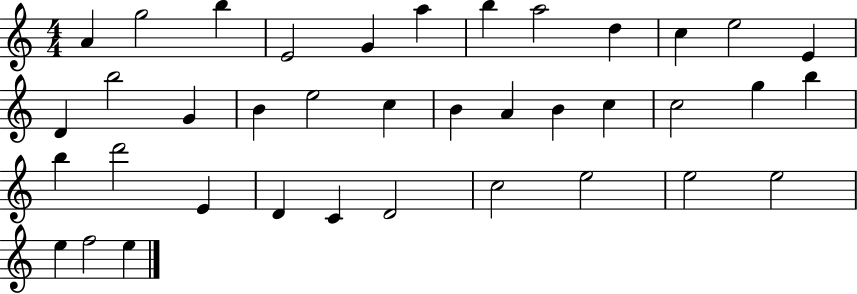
X:1
T:
M:4/4
L:1/8
K:C
A2 g4 b2 | E4 G2 a2 | b2 a4 d2 | c2 e4 E2 |
D2 b4 G2 | B2 e4 c2 | B2 A2 B2 c2 | c4 g2 b2 |
b2 d'4 E2 | D2 C2 D4 | c4 e4 | e4 e4 |
e2 f4 e2 |]